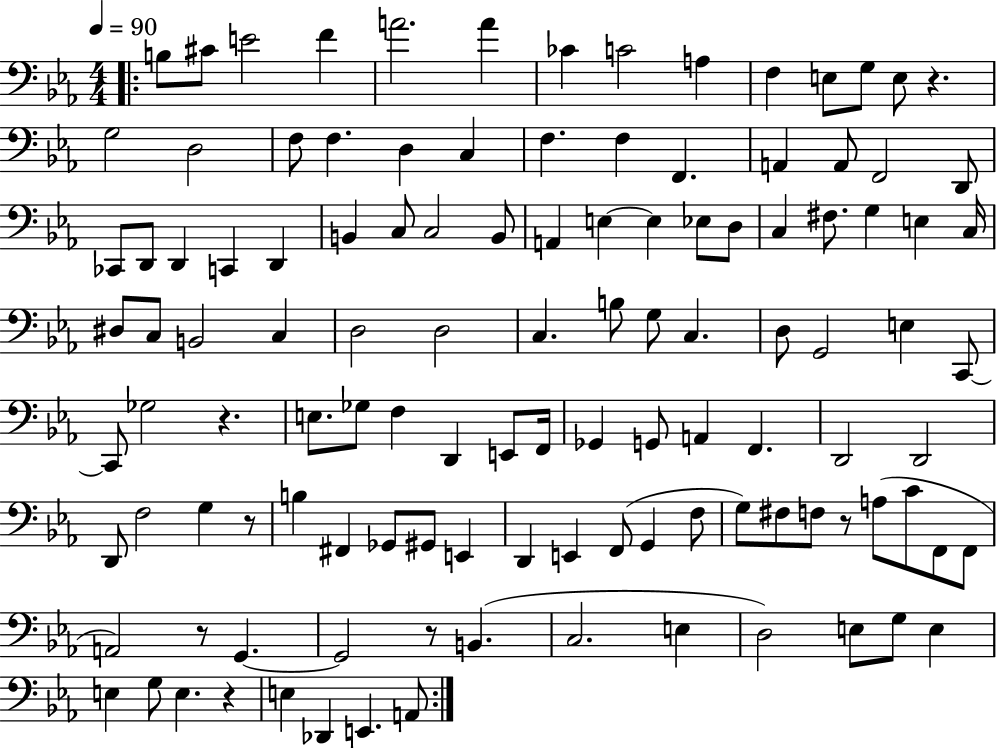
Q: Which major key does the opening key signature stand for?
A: Eb major